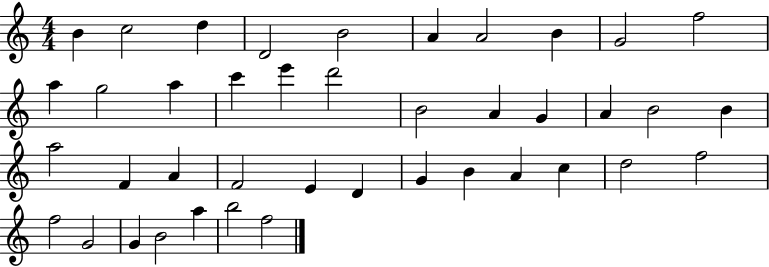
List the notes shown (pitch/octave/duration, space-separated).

B4/q C5/h D5/q D4/h B4/h A4/q A4/h B4/q G4/h F5/h A5/q G5/h A5/q C6/q E6/q D6/h B4/h A4/q G4/q A4/q B4/h B4/q A5/h F4/q A4/q F4/h E4/q D4/q G4/q B4/q A4/q C5/q D5/h F5/h F5/h G4/h G4/q B4/h A5/q B5/h F5/h